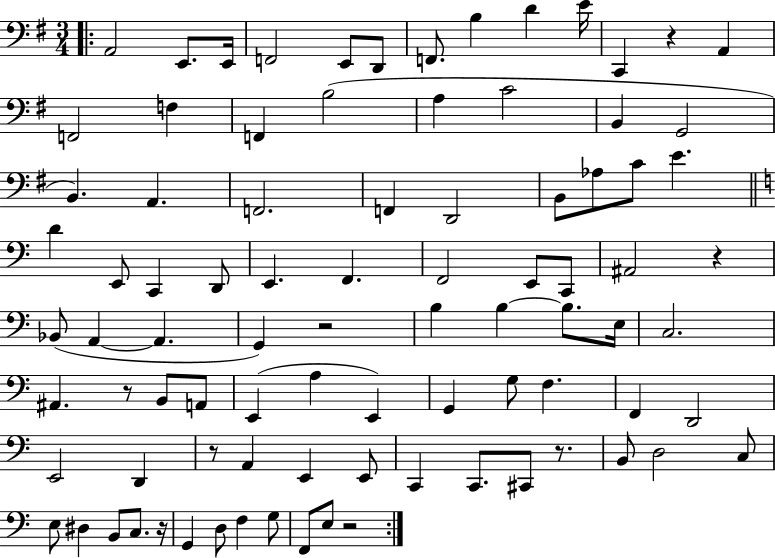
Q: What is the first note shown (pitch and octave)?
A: A2